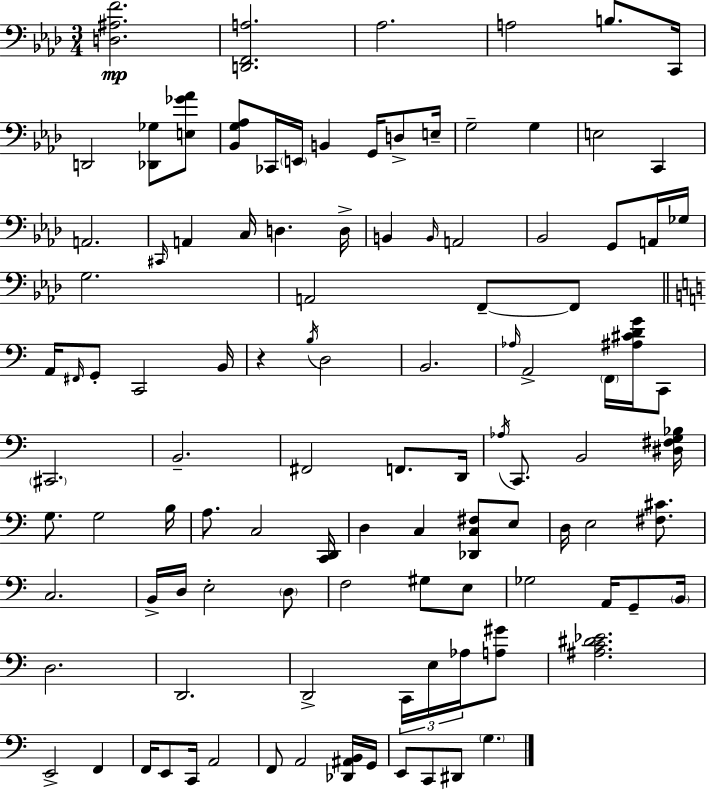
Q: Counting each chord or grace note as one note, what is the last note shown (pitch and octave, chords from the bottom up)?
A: G3